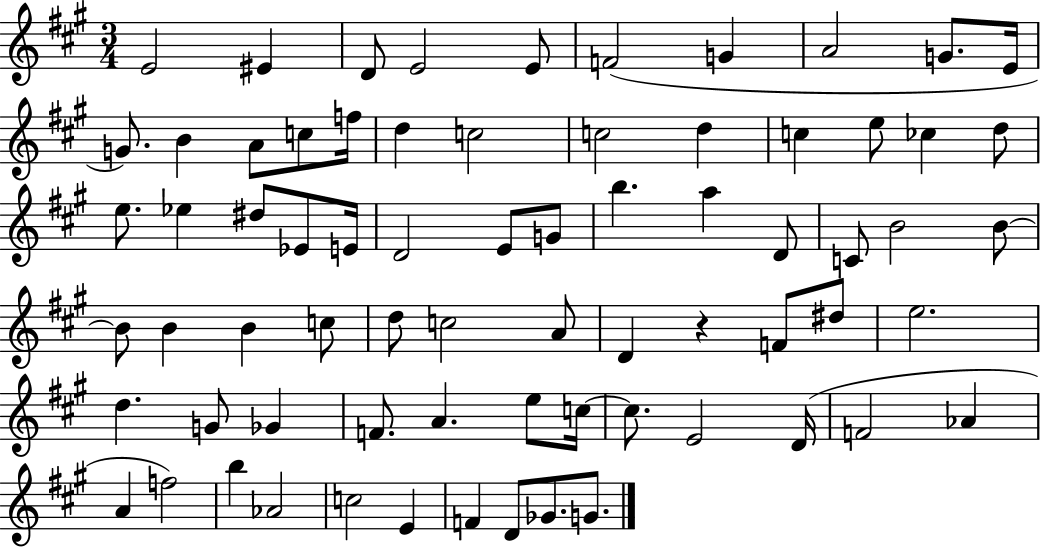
E4/h E#4/q D4/e E4/h E4/e F4/h G4/q A4/h G4/e. E4/s G4/e. B4/q A4/e C5/e F5/s D5/q C5/h C5/h D5/q C5/q E5/e Cb5/q D5/e E5/e. Eb5/q D#5/e Eb4/e E4/s D4/h E4/e G4/e B5/q. A5/q D4/e C4/e B4/h B4/e B4/e B4/q B4/q C5/e D5/e C5/h A4/e D4/q R/q F4/e D#5/e E5/h. D5/q. G4/e Gb4/q F4/e. A4/q. E5/e C5/s C5/e. E4/h D4/s F4/h Ab4/q A4/q F5/h B5/q Ab4/h C5/h E4/q F4/q D4/e Gb4/e. G4/e.